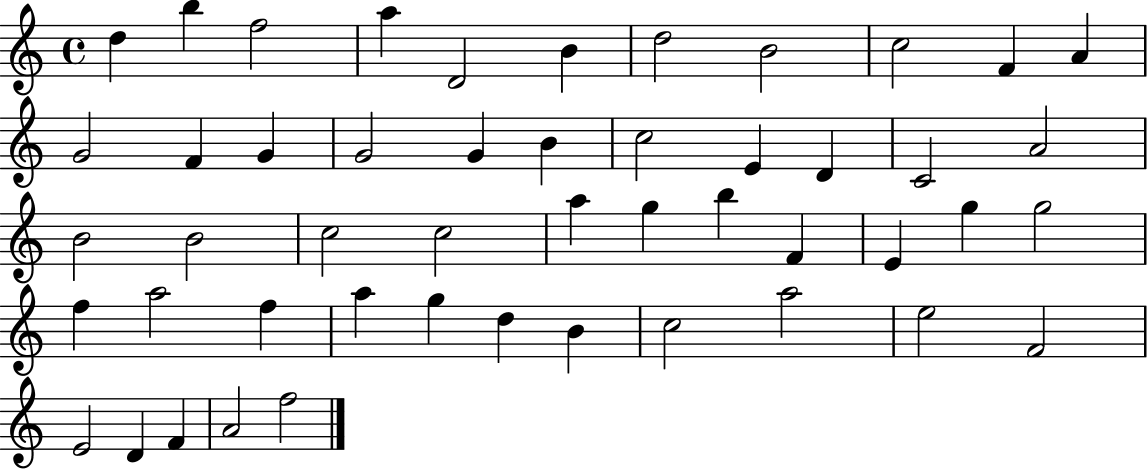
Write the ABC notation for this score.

X:1
T:
M:C
L:1/8
K:C
d2 b2 f4 | a2 D4 B2 | d4 B4 | c4 F2 A2 |
G4 F2 G2 | G4 G2 B2 | c4 E2 D2 | C4 A4 |
B4 B4 | c4 c4 | a2 g2 b2 F2 | E2 g2 g4 |
f2 a4 f2 | a2 g2 d2 B2 | c4 a4 | e4 F4 |
E4 D2 F2 | A4 f4 |]